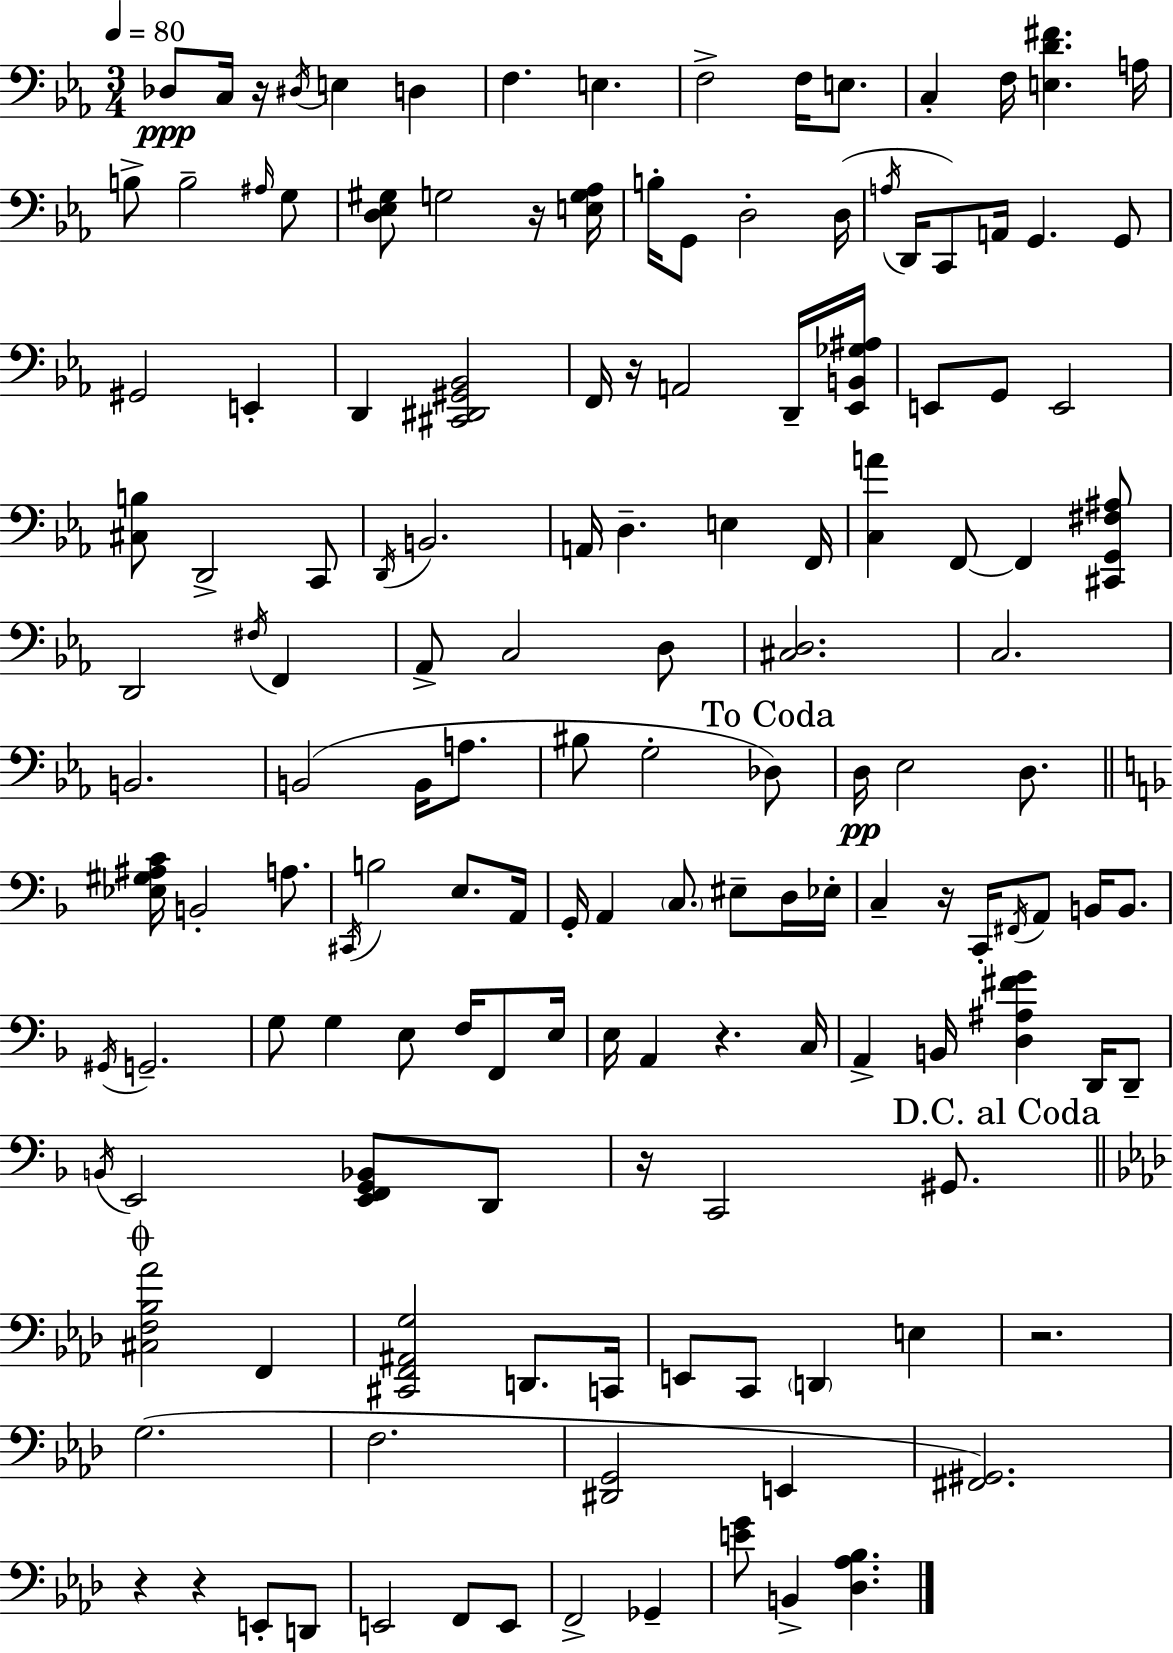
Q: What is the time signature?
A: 3/4